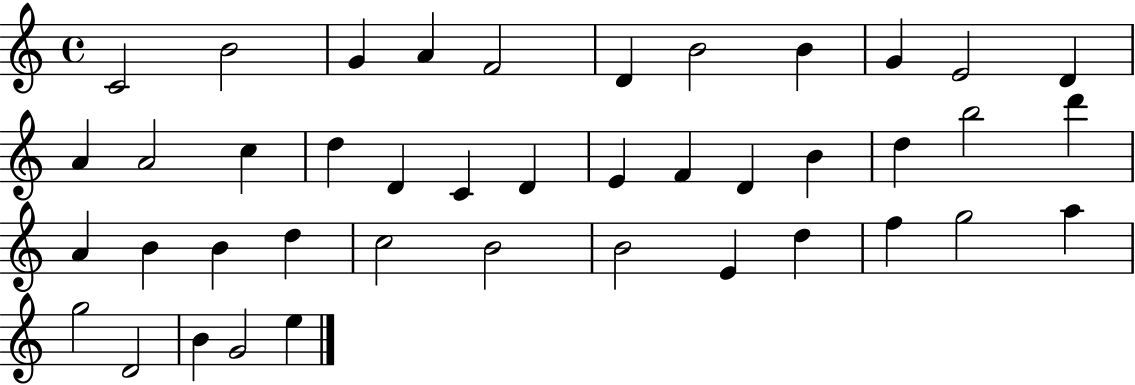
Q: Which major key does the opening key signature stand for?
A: C major